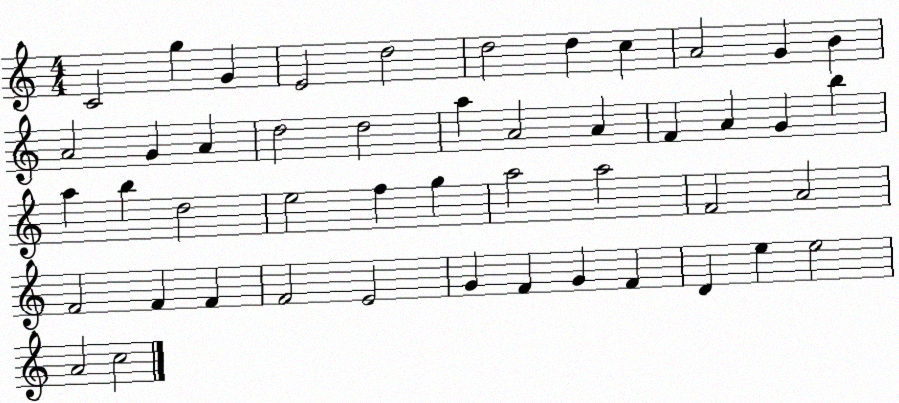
X:1
T:
M:4/4
L:1/8
K:C
C4 g2 G2 | E4 d4 | d4 d2 c2 | A4 G2 B2 |
A4 G2 A2 | d4 d4 | a2 A4 A2 | F2 A2 G2 b2 |
a2 b2 d4 | e4 f2 g2 | a4 a4 | F4 A4 |
F4 F2 F2 | F4 E4 | G2 F2 G2 F2 | D2 e2 e4 |
A4 c4 |]